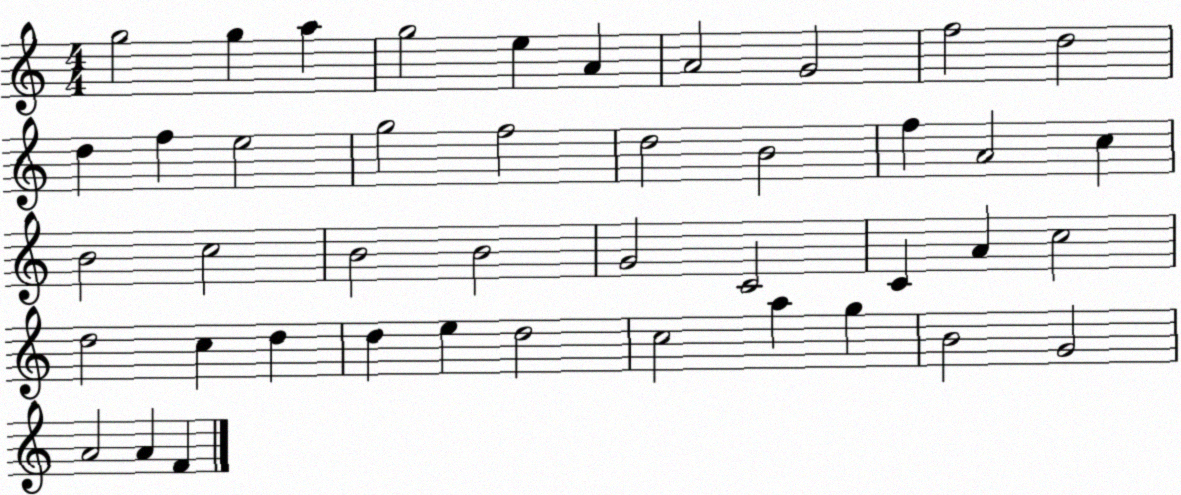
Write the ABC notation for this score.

X:1
T:
M:4/4
L:1/8
K:C
g4 g2 a2 | g4 e2 A2 | A4 G4 | f4 d4 |
d2 f2 e4 | g4 f4 | d4 B4 | f2 A4 c2 |
B4 c4 | B4 B4 | G4 C4 | C2 A2 c4 |
d4 c2 d2 | d2 e2 d4 | c4 a2 g2 | B4 G4 |
A4 A2 F2 |]